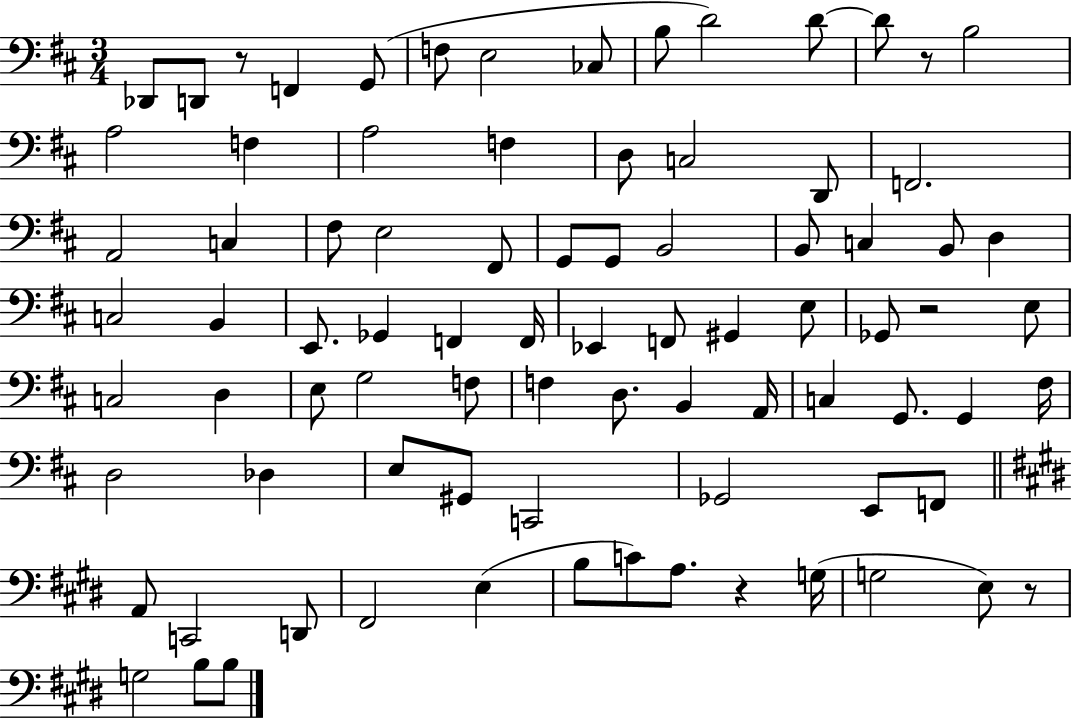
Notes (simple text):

Db2/e D2/e R/e F2/q G2/e F3/e E3/h Cb3/e B3/e D4/h D4/e D4/e R/e B3/h A3/h F3/q A3/h F3/q D3/e C3/h D2/e F2/h. A2/h C3/q F#3/e E3/h F#2/e G2/e G2/e B2/h B2/e C3/q B2/e D3/q C3/h B2/q E2/e. Gb2/q F2/q F2/s Eb2/q F2/e G#2/q E3/e Gb2/e R/h E3/e C3/h D3/q E3/e G3/h F3/e F3/q D3/e. B2/q A2/s C3/q G2/e. G2/q F#3/s D3/h Db3/q E3/e G#2/e C2/h Gb2/h E2/e F2/e A2/e C2/h D2/e F#2/h E3/q B3/e C4/e A3/e. R/q G3/s G3/h E3/e R/e G3/h B3/e B3/e